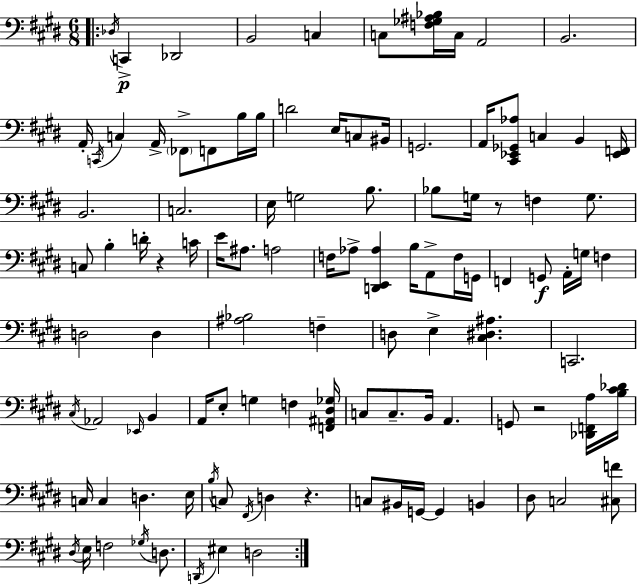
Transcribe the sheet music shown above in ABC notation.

X:1
T:
M:6/8
L:1/8
K:E clef=bass
|: {/_D,/2} !p!!accent!=C,,2 _D,,4 | B,,4 =C,2 | =C, [=F,_G,^A,_B,]/2 =C,/2 =A,,4 | B,,6 |
.A,,/2 {/=C,,/2} =C,2 !accent!A,,/2 !accent!_F,, =F,, B,/2 B,/2 | =D4 E,/2 =C, ^B,,/2 | =G,,6 | A,,/2 [C,,_E,,_G,,_A,] =C,2 B,,2 [_E,,=F,,]/2 |
B,,6 | =C,6 | E,/2 =G,4 B,3/2 | _B, =G,/2 z =F,2 =G,3/2 |
=C, .B,2 .=D/2 z2 =C/2 | E/2 ^A,3/2 =A,4 | =F,/2 !accent!_A, [=D,,E,,_A,]2 B,/2 !accent!=A,, =F,/2 =G,,/2 | =F,,2 !f!=G,, .A,,/2 =G,/2 =F,2 |
=D,4 =D,2 | [^A,_B,]4 !tenuto!=F,2 | =D, !accent!E,2 [C,^D,^A,]3 | =C,,6 |
{/C,/2} _A,,4 {_E,,/2} B,,2 | A,,/2 .E, =G,2 =F,2 [=F,,^A,,D,_G,]/2 | =C, !tenuto!=C,3/2 B,,/2 A,,3 | =G,, z4 [_D,,=F,,A,]/2 [B,C_D]/2 |
=C,/2 =C,2 =D,3 E,/2 | {/B,/2} =C, {/F,,/2} =D,2 z3 | =C, ^B,,/2 =G,,/2- =G,,2 =B,,2 | D, =C,4 [^C,=F] |
{/D,/2} E,/2 =F,4 {/_G,/2} =D,3/2 | {/=D,,/2} ^E,2 =D,4 :|